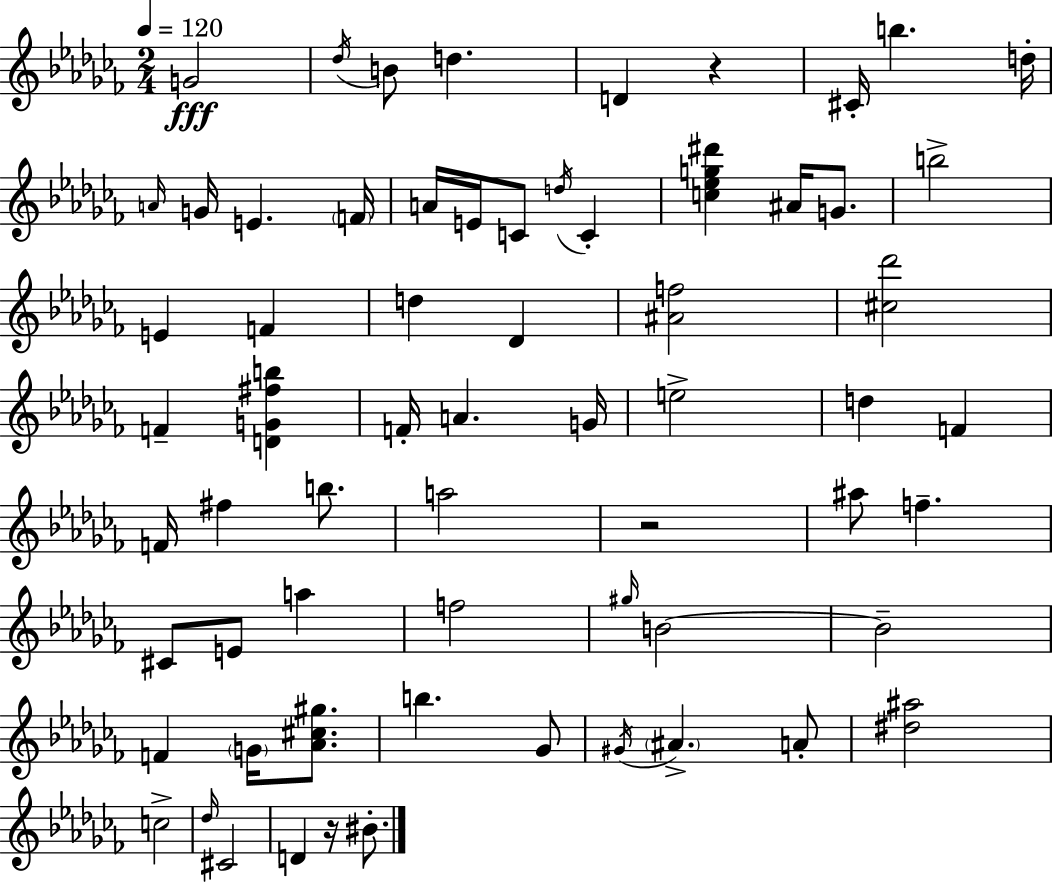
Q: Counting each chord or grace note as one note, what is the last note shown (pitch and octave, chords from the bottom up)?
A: B#4